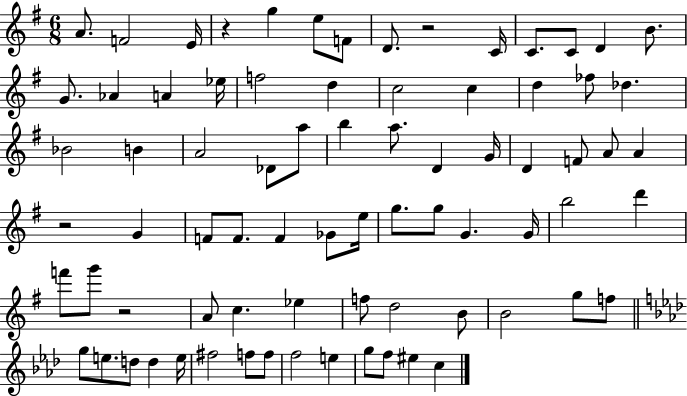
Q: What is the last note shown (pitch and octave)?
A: C5